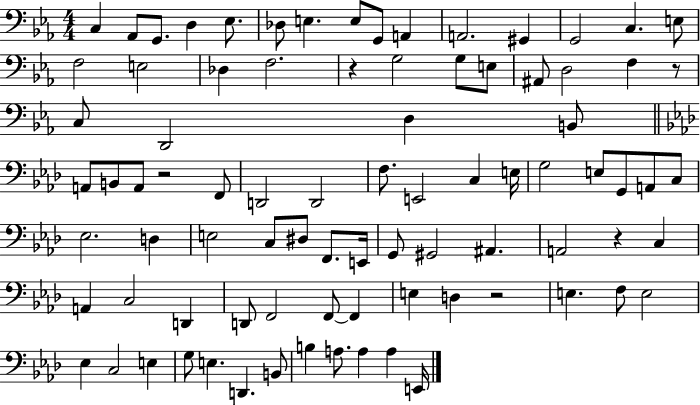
{
  \clef bass
  \numericTimeSignature
  \time 4/4
  \key ees \major
  c4 aes,8 g,8. d4 ees8. | des8 e4. e8 g,8 a,4 | a,2. gis,4 | g,2 c4. e8 | \break f2 e2 | des4 f2. | r4 g2 g8 e8 | ais,8 d2 f4 r8 | \break c8 d,2 d4 b,8 | \bar "||" \break \key aes \major a,8 b,8 a,8 r2 f,8 | d,2 d,2 | f8. e,2 c4 e16 | g2 e8 g,8 a,8 c8 | \break ees2. d4 | e2 c8 dis8 f,8. e,16 | g,8 gis,2 ais,4. | a,2 r4 c4 | \break a,4 c2 d,4 | d,8 f,2 f,8~ f,4 | e4 d4 r2 | e4. f8 e2 | \break ees4 c2 e4 | g8 e4. d,4. b,8 | b4 a8. a4 a4 e,16 | \bar "|."
}